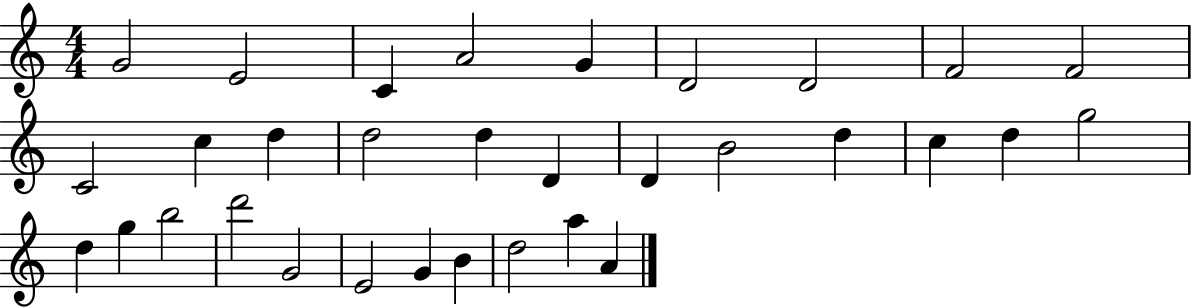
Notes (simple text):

G4/h E4/h C4/q A4/h G4/q D4/h D4/h F4/h F4/h C4/h C5/q D5/q D5/h D5/q D4/q D4/q B4/h D5/q C5/q D5/q G5/h D5/q G5/q B5/h D6/h G4/h E4/h G4/q B4/q D5/h A5/q A4/q